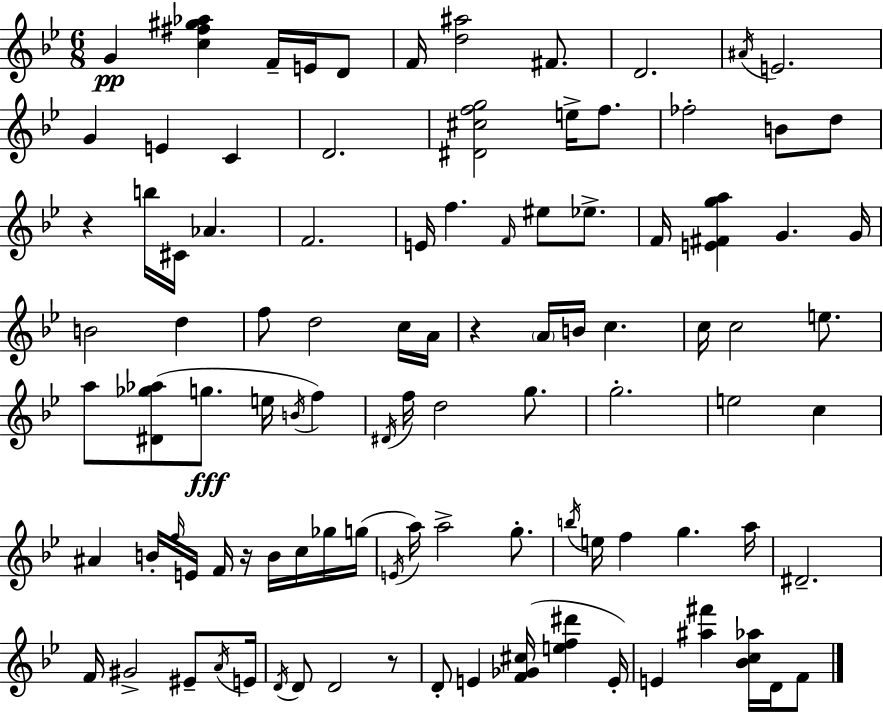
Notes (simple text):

G4/q [C5,F#5,G#5,Ab5]/q F4/s E4/s D4/e F4/s [D5,A#5]/h F#4/e. D4/h. {A#4/s} E4/h. G4/q E4/q C4/q D4/h. [D#4,C#5,F5,G5]/h E5/s F5/e. Fb5/h B4/e D5/e R/q B5/s C#4/s Ab4/q. F4/h. E4/s F5/q. {F4/s} E#5/e Eb5/e. F4/s [E4,F#4,G5,A5]/q G4/q. G4/s B4/h D5/q F5/e D5/h C5/s A4/s R/q A4/s B4/s C5/q. C5/s C5/h E5/e. A5/e [D#4,Gb5,Ab5]/e G5/e. E5/s {B4/s} F5/q {D#4/s} F5/s D5/h G5/e. G5/h. E5/h C5/q A#4/q B4/s {F5/s} E4/s F4/s R/s B4/s C5/s Gb5/s G5/s {E4/s} A5/s A5/h G5/e. {B5/s} E5/s F5/q G5/q. A5/s D#4/h. F4/s G#4/h E#4/e {A4/s} E4/s {D4/s} D4/e D4/h R/e D4/e E4/q [F4,Gb4,C#5]/s [E5,F5,D#6]/q E4/s E4/q [A#5,F#6]/q [Bb4,C5,Ab5]/s D4/s F4/e